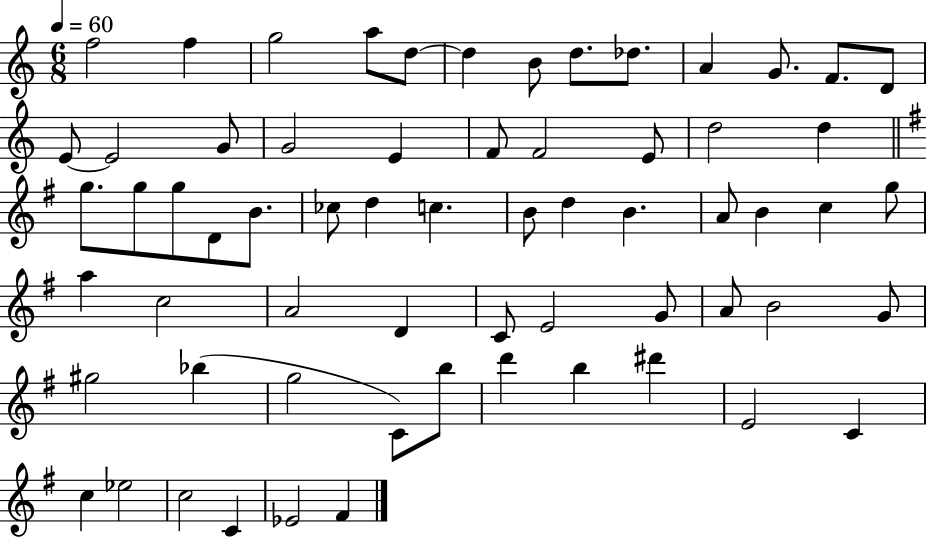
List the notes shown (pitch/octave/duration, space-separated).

F5/h F5/q G5/h A5/e D5/e D5/q B4/e D5/e. Db5/e. A4/q G4/e. F4/e. D4/e E4/e E4/h G4/e G4/h E4/q F4/e F4/h E4/e D5/h D5/q G5/e. G5/e G5/e D4/e B4/e. Cb5/e D5/q C5/q. B4/e D5/q B4/q. A4/e B4/q C5/q G5/e A5/q C5/h A4/h D4/q C4/e E4/h G4/e A4/e B4/h G4/e G#5/h Bb5/q G5/h C4/e B5/e D6/q B5/q D#6/q E4/h C4/q C5/q Eb5/h C5/h C4/q Eb4/h F#4/q